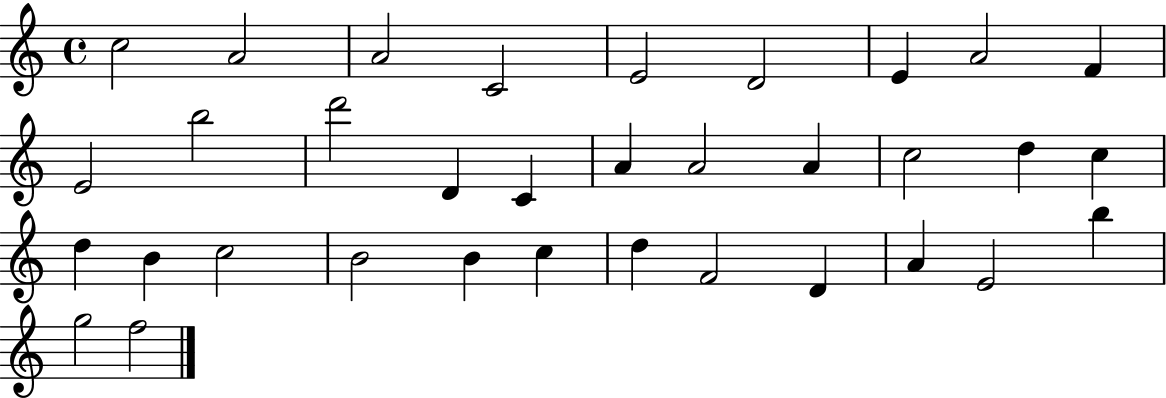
C5/h A4/h A4/h C4/h E4/h D4/h E4/q A4/h F4/q E4/h B5/h D6/h D4/q C4/q A4/q A4/h A4/q C5/h D5/q C5/q D5/q B4/q C5/h B4/h B4/q C5/q D5/q F4/h D4/q A4/q E4/h B5/q G5/h F5/h